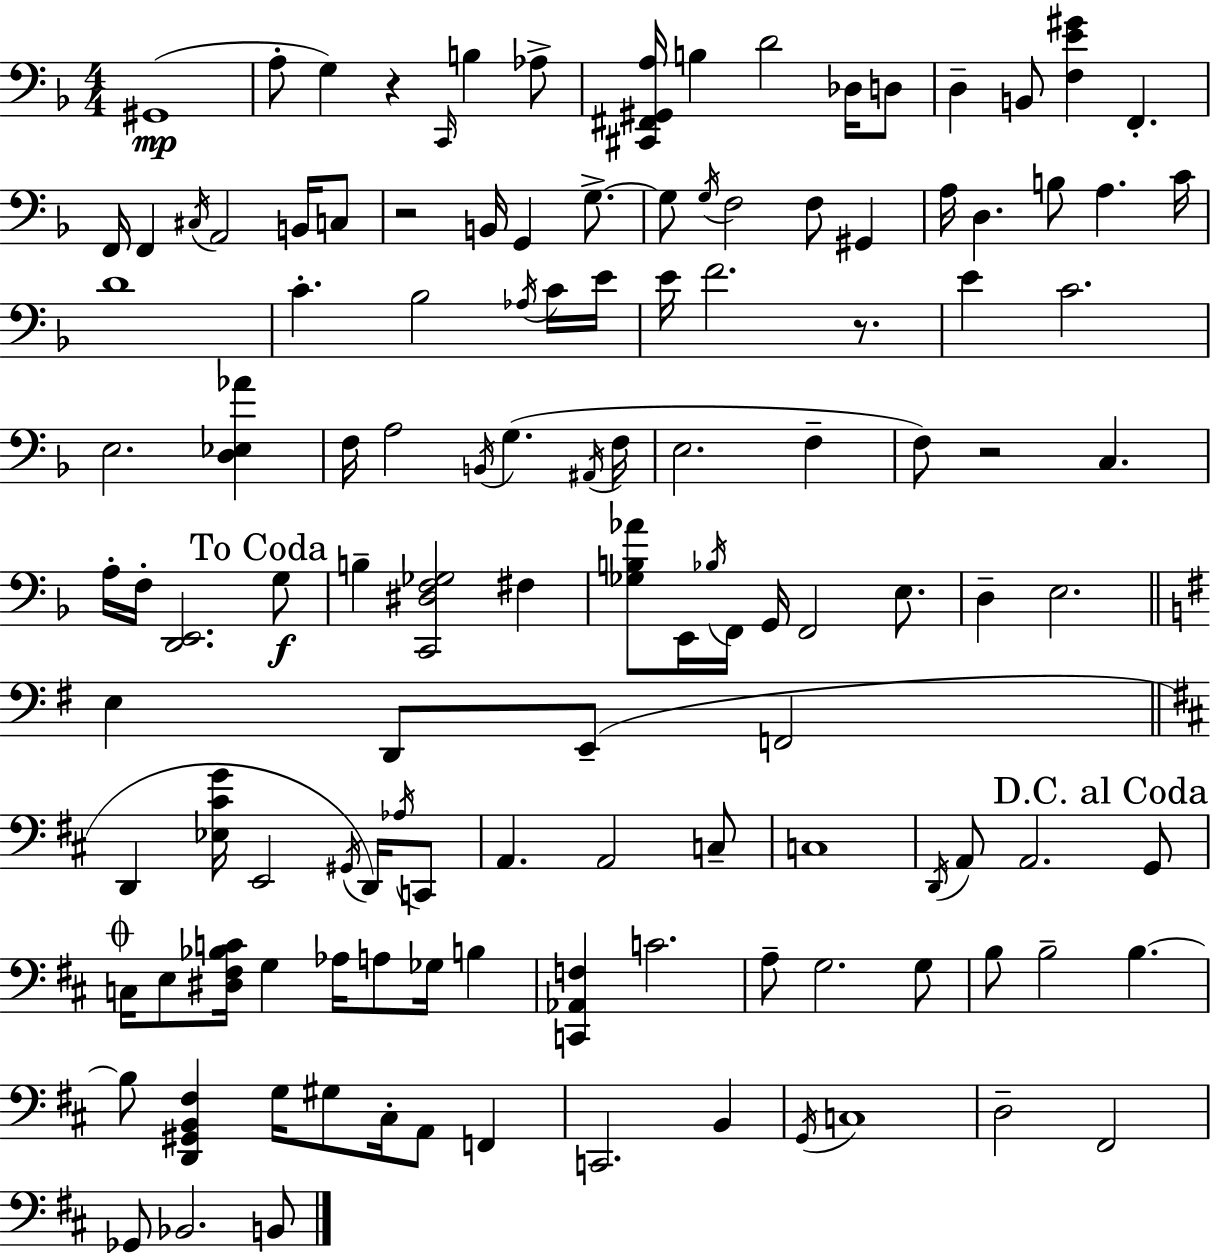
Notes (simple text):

G#2/w A3/e G3/q R/q {C2/s} B3/q Ab3/e [C#2,F#2,G#2,A3]/s B3/q D4/h Db3/s D3/e D3/q B2/e [F3,E4,G#4]/q F2/q. F2/s F2/q {C#3/s} A2/h B2/s C3/e R/h B2/s G2/q G3/e. G3/e {G3/s} F3/h F3/e G#2/q A3/s D3/q. B3/e A3/q. C4/s D4/w C4/q. Bb3/h {Ab3/s} C4/s E4/s E4/s F4/h. R/e. E4/q C4/h. E3/h. [D3,Eb3,Ab4]/q F3/s A3/h {B2/s} G3/q. {A#2/s} F3/s E3/h. F3/q F3/e R/h C3/q. A3/s F3/s [D2,E2]/h. G3/e B3/q [C2,D#3,F3,Gb3]/h F#3/q [Gb3,B3,Ab4]/e E2/s {Bb3/s} F2/s G2/s F2/h E3/e. D3/q E3/h. E3/q D2/e E2/e F2/h D2/q [Eb3,C#4,G4]/s E2/h {G#2/s} D2/s {Ab3/s} C2/e A2/q. A2/h C3/e C3/w {D2/s} A2/e A2/h. G2/e C3/s E3/e [D#3,F#3,Bb3,C4]/s G3/q Ab3/s A3/e Gb3/s B3/q [C2,Ab2,F3]/q C4/h. A3/e G3/h. G3/e B3/e B3/h B3/q. B3/e [D2,G#2,B2,F#3]/q G3/s G#3/e C#3/s A2/e F2/q C2/h. B2/q {G2/s} C3/w D3/h F#2/h Gb2/e Bb2/h. B2/e